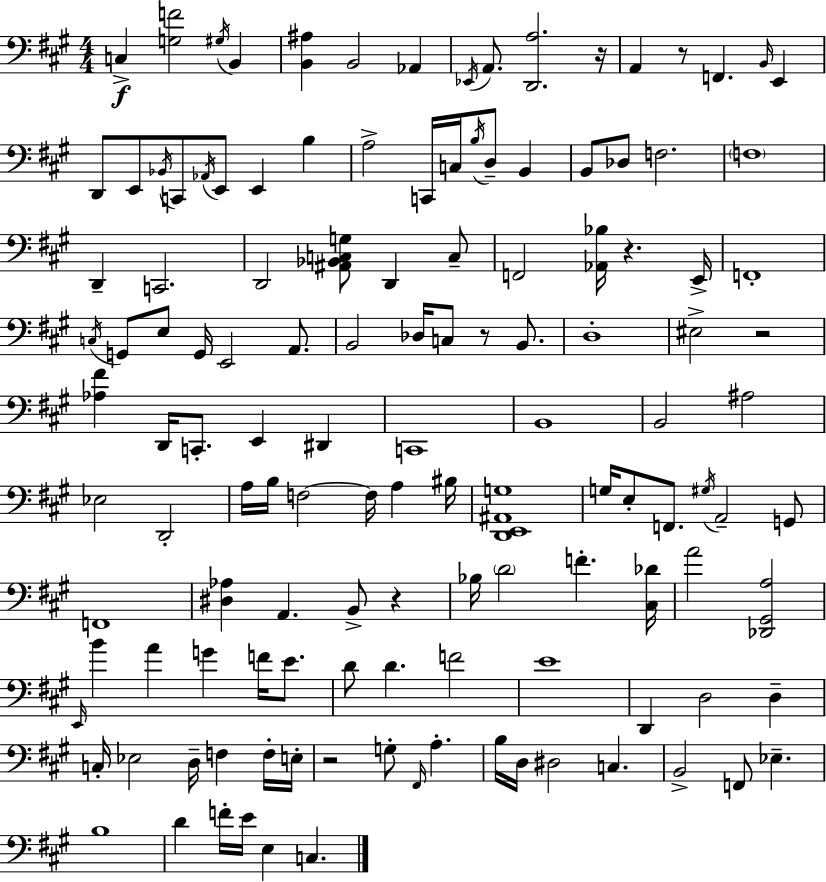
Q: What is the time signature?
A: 4/4